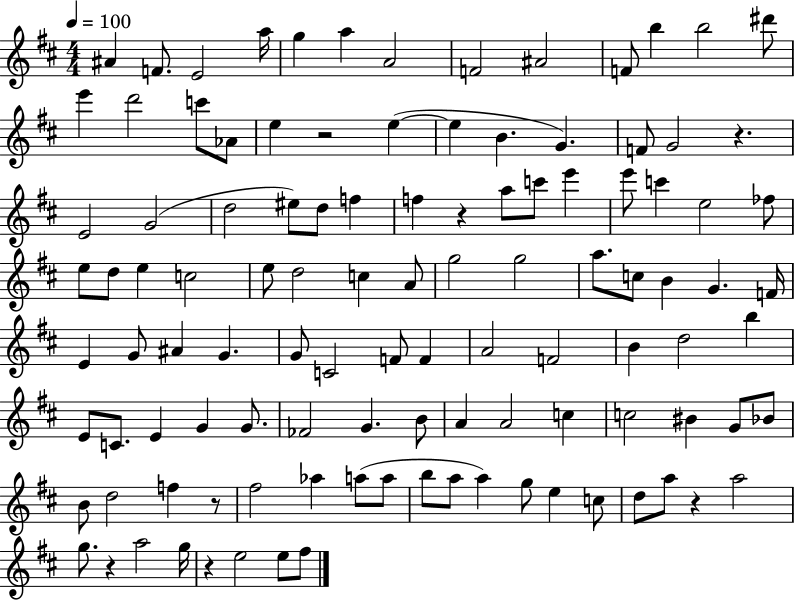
X:1
T:
M:4/4
L:1/8
Q:1/4=100
K:D
^A2 =F3/2 E4 =a/2 | g2 a2 A4 | =F4 ^A4 | =F b2 b4 ^d' |
e'2 d'4 =c' _A | e2 z4 (e2- | e2 B3 G3) | =F G4 z3 |
E4 (G4 | d4 ^e) d =f2 | =f2 z2 a =c' e'2 | e' =c'2 e4 _f |
e d e2 =c4 | e d4 =c2 A | g4 g4 | a3/2 =c B2 G3 =F/2 |
E2 G ^A2 G3 | G =C4 =F =F2 | A4 =F4 | B2 d4 b2 |
E =C3/2 E2 G2 G3/2 | _F4 G3 B | A2 A4 =c2 | =c4 ^B2 G _B |
B d4 =f2 z | f4 _a2 (=a =a | b a a2) g e2 =c | d a z2 a4 |
g3/2 z2 a4 g/2 | z2 e4 e f |]